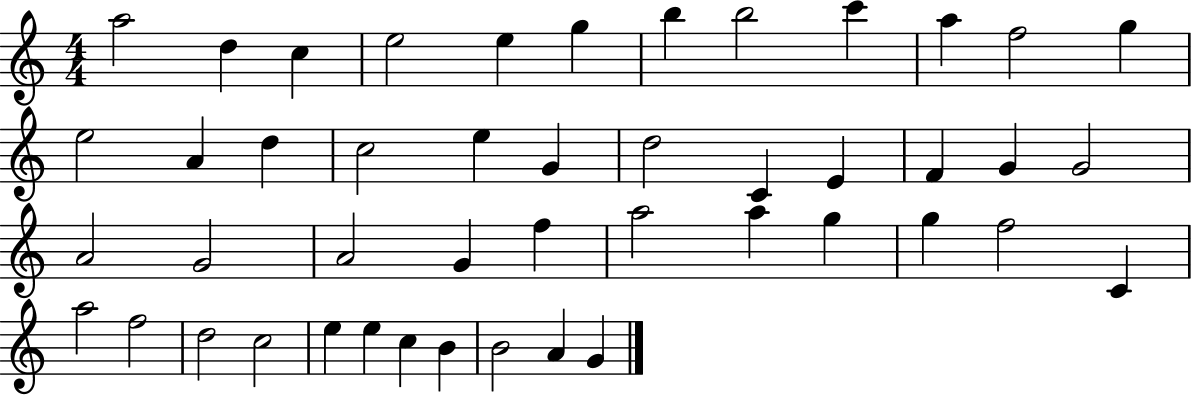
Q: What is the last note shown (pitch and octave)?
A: G4